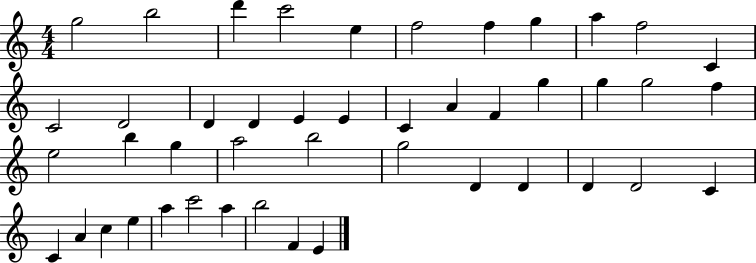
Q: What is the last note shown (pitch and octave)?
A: E4